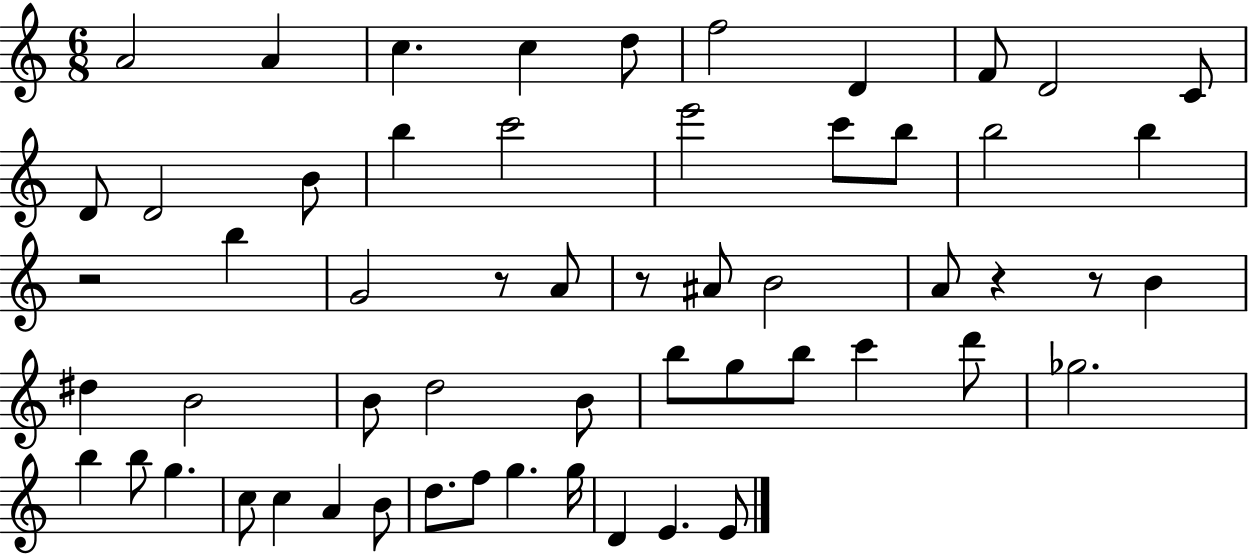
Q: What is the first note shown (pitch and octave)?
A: A4